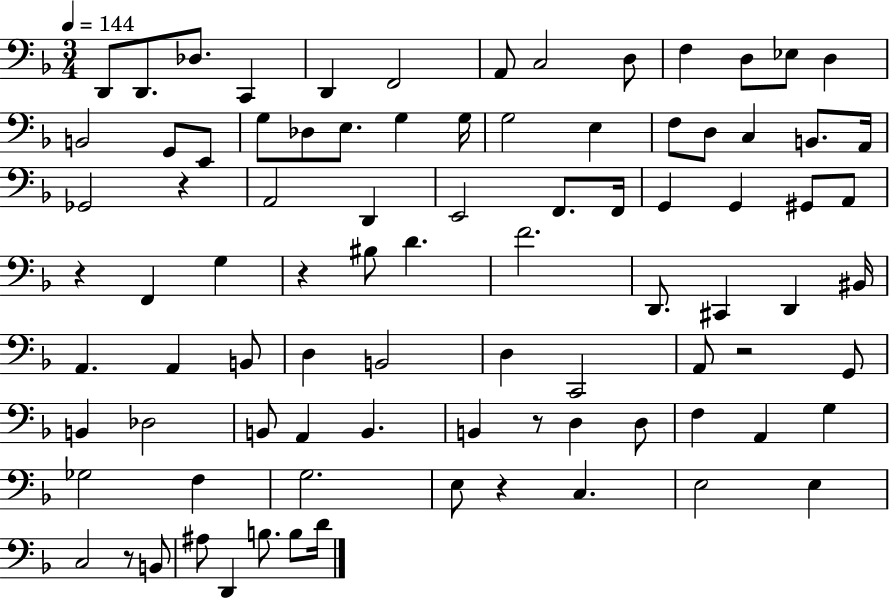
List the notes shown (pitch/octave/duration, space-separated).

D2/e D2/e. Db3/e. C2/q D2/q F2/h A2/e C3/h D3/e F3/q D3/e Eb3/e D3/q B2/h G2/e E2/e G3/e Db3/e E3/e. G3/q G3/s G3/h E3/q F3/e D3/e C3/q B2/e. A2/s Gb2/h R/q A2/h D2/q E2/h F2/e. F2/s G2/q G2/q G#2/e A2/e R/q F2/q G3/q R/q B#3/e D4/q. F4/h. D2/e. C#2/q D2/q B#2/s A2/q. A2/q B2/e D3/q B2/h D3/q C2/h A2/e R/h G2/e B2/q Db3/h B2/e A2/q B2/q. B2/q R/e D3/q D3/e F3/q A2/q G3/q Gb3/h F3/q G3/h. E3/e R/q C3/q. E3/h E3/q C3/h R/e B2/e A#3/e D2/q B3/e. B3/e D4/s